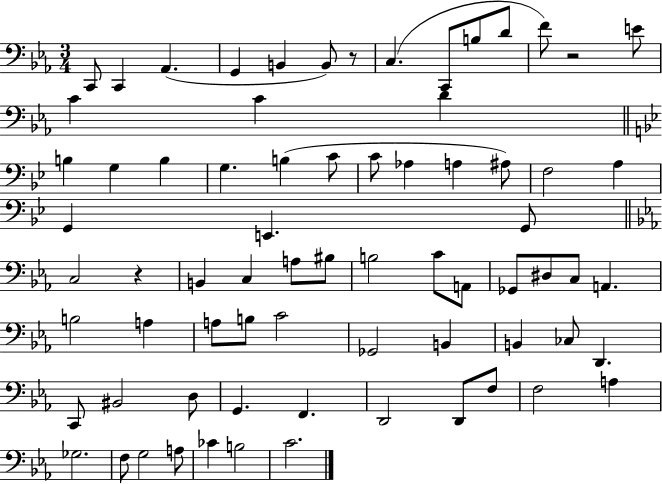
X:1
T:
M:3/4
L:1/8
K:Eb clef=bass
C,, C,,2 (A,,3 | G,,2 =B,,2 =B,,) z | (C,3 C,, =B, D | F) z4 =E |
C2 C2 D2 ||
K:Bb clef=bass
=B,2 G,2 =B,2 | G,3 (=B,2 C | C _A,2 =A,2 ^A,) | F,4 A,2 |
G,,2 =E,,3 G,, ||
K:Eb clef=bass
C,4 z2 | =B,,2 C,2 =A, ^B, | =B,4 C =A,, | _G,, ^D, C, =A,,3 |
=B,4 =A,2 | =A, =B, C4 | _G,,4 =B,,2 | =B,,2 _C, D,,3 |
C,, ^B,,4 D, | G,,3 F,,3 | D,,4 D,, F, | F,4 =A,2 |
_G,6 | F, G,4 =A, | _C2 =B,4 | C6 |]